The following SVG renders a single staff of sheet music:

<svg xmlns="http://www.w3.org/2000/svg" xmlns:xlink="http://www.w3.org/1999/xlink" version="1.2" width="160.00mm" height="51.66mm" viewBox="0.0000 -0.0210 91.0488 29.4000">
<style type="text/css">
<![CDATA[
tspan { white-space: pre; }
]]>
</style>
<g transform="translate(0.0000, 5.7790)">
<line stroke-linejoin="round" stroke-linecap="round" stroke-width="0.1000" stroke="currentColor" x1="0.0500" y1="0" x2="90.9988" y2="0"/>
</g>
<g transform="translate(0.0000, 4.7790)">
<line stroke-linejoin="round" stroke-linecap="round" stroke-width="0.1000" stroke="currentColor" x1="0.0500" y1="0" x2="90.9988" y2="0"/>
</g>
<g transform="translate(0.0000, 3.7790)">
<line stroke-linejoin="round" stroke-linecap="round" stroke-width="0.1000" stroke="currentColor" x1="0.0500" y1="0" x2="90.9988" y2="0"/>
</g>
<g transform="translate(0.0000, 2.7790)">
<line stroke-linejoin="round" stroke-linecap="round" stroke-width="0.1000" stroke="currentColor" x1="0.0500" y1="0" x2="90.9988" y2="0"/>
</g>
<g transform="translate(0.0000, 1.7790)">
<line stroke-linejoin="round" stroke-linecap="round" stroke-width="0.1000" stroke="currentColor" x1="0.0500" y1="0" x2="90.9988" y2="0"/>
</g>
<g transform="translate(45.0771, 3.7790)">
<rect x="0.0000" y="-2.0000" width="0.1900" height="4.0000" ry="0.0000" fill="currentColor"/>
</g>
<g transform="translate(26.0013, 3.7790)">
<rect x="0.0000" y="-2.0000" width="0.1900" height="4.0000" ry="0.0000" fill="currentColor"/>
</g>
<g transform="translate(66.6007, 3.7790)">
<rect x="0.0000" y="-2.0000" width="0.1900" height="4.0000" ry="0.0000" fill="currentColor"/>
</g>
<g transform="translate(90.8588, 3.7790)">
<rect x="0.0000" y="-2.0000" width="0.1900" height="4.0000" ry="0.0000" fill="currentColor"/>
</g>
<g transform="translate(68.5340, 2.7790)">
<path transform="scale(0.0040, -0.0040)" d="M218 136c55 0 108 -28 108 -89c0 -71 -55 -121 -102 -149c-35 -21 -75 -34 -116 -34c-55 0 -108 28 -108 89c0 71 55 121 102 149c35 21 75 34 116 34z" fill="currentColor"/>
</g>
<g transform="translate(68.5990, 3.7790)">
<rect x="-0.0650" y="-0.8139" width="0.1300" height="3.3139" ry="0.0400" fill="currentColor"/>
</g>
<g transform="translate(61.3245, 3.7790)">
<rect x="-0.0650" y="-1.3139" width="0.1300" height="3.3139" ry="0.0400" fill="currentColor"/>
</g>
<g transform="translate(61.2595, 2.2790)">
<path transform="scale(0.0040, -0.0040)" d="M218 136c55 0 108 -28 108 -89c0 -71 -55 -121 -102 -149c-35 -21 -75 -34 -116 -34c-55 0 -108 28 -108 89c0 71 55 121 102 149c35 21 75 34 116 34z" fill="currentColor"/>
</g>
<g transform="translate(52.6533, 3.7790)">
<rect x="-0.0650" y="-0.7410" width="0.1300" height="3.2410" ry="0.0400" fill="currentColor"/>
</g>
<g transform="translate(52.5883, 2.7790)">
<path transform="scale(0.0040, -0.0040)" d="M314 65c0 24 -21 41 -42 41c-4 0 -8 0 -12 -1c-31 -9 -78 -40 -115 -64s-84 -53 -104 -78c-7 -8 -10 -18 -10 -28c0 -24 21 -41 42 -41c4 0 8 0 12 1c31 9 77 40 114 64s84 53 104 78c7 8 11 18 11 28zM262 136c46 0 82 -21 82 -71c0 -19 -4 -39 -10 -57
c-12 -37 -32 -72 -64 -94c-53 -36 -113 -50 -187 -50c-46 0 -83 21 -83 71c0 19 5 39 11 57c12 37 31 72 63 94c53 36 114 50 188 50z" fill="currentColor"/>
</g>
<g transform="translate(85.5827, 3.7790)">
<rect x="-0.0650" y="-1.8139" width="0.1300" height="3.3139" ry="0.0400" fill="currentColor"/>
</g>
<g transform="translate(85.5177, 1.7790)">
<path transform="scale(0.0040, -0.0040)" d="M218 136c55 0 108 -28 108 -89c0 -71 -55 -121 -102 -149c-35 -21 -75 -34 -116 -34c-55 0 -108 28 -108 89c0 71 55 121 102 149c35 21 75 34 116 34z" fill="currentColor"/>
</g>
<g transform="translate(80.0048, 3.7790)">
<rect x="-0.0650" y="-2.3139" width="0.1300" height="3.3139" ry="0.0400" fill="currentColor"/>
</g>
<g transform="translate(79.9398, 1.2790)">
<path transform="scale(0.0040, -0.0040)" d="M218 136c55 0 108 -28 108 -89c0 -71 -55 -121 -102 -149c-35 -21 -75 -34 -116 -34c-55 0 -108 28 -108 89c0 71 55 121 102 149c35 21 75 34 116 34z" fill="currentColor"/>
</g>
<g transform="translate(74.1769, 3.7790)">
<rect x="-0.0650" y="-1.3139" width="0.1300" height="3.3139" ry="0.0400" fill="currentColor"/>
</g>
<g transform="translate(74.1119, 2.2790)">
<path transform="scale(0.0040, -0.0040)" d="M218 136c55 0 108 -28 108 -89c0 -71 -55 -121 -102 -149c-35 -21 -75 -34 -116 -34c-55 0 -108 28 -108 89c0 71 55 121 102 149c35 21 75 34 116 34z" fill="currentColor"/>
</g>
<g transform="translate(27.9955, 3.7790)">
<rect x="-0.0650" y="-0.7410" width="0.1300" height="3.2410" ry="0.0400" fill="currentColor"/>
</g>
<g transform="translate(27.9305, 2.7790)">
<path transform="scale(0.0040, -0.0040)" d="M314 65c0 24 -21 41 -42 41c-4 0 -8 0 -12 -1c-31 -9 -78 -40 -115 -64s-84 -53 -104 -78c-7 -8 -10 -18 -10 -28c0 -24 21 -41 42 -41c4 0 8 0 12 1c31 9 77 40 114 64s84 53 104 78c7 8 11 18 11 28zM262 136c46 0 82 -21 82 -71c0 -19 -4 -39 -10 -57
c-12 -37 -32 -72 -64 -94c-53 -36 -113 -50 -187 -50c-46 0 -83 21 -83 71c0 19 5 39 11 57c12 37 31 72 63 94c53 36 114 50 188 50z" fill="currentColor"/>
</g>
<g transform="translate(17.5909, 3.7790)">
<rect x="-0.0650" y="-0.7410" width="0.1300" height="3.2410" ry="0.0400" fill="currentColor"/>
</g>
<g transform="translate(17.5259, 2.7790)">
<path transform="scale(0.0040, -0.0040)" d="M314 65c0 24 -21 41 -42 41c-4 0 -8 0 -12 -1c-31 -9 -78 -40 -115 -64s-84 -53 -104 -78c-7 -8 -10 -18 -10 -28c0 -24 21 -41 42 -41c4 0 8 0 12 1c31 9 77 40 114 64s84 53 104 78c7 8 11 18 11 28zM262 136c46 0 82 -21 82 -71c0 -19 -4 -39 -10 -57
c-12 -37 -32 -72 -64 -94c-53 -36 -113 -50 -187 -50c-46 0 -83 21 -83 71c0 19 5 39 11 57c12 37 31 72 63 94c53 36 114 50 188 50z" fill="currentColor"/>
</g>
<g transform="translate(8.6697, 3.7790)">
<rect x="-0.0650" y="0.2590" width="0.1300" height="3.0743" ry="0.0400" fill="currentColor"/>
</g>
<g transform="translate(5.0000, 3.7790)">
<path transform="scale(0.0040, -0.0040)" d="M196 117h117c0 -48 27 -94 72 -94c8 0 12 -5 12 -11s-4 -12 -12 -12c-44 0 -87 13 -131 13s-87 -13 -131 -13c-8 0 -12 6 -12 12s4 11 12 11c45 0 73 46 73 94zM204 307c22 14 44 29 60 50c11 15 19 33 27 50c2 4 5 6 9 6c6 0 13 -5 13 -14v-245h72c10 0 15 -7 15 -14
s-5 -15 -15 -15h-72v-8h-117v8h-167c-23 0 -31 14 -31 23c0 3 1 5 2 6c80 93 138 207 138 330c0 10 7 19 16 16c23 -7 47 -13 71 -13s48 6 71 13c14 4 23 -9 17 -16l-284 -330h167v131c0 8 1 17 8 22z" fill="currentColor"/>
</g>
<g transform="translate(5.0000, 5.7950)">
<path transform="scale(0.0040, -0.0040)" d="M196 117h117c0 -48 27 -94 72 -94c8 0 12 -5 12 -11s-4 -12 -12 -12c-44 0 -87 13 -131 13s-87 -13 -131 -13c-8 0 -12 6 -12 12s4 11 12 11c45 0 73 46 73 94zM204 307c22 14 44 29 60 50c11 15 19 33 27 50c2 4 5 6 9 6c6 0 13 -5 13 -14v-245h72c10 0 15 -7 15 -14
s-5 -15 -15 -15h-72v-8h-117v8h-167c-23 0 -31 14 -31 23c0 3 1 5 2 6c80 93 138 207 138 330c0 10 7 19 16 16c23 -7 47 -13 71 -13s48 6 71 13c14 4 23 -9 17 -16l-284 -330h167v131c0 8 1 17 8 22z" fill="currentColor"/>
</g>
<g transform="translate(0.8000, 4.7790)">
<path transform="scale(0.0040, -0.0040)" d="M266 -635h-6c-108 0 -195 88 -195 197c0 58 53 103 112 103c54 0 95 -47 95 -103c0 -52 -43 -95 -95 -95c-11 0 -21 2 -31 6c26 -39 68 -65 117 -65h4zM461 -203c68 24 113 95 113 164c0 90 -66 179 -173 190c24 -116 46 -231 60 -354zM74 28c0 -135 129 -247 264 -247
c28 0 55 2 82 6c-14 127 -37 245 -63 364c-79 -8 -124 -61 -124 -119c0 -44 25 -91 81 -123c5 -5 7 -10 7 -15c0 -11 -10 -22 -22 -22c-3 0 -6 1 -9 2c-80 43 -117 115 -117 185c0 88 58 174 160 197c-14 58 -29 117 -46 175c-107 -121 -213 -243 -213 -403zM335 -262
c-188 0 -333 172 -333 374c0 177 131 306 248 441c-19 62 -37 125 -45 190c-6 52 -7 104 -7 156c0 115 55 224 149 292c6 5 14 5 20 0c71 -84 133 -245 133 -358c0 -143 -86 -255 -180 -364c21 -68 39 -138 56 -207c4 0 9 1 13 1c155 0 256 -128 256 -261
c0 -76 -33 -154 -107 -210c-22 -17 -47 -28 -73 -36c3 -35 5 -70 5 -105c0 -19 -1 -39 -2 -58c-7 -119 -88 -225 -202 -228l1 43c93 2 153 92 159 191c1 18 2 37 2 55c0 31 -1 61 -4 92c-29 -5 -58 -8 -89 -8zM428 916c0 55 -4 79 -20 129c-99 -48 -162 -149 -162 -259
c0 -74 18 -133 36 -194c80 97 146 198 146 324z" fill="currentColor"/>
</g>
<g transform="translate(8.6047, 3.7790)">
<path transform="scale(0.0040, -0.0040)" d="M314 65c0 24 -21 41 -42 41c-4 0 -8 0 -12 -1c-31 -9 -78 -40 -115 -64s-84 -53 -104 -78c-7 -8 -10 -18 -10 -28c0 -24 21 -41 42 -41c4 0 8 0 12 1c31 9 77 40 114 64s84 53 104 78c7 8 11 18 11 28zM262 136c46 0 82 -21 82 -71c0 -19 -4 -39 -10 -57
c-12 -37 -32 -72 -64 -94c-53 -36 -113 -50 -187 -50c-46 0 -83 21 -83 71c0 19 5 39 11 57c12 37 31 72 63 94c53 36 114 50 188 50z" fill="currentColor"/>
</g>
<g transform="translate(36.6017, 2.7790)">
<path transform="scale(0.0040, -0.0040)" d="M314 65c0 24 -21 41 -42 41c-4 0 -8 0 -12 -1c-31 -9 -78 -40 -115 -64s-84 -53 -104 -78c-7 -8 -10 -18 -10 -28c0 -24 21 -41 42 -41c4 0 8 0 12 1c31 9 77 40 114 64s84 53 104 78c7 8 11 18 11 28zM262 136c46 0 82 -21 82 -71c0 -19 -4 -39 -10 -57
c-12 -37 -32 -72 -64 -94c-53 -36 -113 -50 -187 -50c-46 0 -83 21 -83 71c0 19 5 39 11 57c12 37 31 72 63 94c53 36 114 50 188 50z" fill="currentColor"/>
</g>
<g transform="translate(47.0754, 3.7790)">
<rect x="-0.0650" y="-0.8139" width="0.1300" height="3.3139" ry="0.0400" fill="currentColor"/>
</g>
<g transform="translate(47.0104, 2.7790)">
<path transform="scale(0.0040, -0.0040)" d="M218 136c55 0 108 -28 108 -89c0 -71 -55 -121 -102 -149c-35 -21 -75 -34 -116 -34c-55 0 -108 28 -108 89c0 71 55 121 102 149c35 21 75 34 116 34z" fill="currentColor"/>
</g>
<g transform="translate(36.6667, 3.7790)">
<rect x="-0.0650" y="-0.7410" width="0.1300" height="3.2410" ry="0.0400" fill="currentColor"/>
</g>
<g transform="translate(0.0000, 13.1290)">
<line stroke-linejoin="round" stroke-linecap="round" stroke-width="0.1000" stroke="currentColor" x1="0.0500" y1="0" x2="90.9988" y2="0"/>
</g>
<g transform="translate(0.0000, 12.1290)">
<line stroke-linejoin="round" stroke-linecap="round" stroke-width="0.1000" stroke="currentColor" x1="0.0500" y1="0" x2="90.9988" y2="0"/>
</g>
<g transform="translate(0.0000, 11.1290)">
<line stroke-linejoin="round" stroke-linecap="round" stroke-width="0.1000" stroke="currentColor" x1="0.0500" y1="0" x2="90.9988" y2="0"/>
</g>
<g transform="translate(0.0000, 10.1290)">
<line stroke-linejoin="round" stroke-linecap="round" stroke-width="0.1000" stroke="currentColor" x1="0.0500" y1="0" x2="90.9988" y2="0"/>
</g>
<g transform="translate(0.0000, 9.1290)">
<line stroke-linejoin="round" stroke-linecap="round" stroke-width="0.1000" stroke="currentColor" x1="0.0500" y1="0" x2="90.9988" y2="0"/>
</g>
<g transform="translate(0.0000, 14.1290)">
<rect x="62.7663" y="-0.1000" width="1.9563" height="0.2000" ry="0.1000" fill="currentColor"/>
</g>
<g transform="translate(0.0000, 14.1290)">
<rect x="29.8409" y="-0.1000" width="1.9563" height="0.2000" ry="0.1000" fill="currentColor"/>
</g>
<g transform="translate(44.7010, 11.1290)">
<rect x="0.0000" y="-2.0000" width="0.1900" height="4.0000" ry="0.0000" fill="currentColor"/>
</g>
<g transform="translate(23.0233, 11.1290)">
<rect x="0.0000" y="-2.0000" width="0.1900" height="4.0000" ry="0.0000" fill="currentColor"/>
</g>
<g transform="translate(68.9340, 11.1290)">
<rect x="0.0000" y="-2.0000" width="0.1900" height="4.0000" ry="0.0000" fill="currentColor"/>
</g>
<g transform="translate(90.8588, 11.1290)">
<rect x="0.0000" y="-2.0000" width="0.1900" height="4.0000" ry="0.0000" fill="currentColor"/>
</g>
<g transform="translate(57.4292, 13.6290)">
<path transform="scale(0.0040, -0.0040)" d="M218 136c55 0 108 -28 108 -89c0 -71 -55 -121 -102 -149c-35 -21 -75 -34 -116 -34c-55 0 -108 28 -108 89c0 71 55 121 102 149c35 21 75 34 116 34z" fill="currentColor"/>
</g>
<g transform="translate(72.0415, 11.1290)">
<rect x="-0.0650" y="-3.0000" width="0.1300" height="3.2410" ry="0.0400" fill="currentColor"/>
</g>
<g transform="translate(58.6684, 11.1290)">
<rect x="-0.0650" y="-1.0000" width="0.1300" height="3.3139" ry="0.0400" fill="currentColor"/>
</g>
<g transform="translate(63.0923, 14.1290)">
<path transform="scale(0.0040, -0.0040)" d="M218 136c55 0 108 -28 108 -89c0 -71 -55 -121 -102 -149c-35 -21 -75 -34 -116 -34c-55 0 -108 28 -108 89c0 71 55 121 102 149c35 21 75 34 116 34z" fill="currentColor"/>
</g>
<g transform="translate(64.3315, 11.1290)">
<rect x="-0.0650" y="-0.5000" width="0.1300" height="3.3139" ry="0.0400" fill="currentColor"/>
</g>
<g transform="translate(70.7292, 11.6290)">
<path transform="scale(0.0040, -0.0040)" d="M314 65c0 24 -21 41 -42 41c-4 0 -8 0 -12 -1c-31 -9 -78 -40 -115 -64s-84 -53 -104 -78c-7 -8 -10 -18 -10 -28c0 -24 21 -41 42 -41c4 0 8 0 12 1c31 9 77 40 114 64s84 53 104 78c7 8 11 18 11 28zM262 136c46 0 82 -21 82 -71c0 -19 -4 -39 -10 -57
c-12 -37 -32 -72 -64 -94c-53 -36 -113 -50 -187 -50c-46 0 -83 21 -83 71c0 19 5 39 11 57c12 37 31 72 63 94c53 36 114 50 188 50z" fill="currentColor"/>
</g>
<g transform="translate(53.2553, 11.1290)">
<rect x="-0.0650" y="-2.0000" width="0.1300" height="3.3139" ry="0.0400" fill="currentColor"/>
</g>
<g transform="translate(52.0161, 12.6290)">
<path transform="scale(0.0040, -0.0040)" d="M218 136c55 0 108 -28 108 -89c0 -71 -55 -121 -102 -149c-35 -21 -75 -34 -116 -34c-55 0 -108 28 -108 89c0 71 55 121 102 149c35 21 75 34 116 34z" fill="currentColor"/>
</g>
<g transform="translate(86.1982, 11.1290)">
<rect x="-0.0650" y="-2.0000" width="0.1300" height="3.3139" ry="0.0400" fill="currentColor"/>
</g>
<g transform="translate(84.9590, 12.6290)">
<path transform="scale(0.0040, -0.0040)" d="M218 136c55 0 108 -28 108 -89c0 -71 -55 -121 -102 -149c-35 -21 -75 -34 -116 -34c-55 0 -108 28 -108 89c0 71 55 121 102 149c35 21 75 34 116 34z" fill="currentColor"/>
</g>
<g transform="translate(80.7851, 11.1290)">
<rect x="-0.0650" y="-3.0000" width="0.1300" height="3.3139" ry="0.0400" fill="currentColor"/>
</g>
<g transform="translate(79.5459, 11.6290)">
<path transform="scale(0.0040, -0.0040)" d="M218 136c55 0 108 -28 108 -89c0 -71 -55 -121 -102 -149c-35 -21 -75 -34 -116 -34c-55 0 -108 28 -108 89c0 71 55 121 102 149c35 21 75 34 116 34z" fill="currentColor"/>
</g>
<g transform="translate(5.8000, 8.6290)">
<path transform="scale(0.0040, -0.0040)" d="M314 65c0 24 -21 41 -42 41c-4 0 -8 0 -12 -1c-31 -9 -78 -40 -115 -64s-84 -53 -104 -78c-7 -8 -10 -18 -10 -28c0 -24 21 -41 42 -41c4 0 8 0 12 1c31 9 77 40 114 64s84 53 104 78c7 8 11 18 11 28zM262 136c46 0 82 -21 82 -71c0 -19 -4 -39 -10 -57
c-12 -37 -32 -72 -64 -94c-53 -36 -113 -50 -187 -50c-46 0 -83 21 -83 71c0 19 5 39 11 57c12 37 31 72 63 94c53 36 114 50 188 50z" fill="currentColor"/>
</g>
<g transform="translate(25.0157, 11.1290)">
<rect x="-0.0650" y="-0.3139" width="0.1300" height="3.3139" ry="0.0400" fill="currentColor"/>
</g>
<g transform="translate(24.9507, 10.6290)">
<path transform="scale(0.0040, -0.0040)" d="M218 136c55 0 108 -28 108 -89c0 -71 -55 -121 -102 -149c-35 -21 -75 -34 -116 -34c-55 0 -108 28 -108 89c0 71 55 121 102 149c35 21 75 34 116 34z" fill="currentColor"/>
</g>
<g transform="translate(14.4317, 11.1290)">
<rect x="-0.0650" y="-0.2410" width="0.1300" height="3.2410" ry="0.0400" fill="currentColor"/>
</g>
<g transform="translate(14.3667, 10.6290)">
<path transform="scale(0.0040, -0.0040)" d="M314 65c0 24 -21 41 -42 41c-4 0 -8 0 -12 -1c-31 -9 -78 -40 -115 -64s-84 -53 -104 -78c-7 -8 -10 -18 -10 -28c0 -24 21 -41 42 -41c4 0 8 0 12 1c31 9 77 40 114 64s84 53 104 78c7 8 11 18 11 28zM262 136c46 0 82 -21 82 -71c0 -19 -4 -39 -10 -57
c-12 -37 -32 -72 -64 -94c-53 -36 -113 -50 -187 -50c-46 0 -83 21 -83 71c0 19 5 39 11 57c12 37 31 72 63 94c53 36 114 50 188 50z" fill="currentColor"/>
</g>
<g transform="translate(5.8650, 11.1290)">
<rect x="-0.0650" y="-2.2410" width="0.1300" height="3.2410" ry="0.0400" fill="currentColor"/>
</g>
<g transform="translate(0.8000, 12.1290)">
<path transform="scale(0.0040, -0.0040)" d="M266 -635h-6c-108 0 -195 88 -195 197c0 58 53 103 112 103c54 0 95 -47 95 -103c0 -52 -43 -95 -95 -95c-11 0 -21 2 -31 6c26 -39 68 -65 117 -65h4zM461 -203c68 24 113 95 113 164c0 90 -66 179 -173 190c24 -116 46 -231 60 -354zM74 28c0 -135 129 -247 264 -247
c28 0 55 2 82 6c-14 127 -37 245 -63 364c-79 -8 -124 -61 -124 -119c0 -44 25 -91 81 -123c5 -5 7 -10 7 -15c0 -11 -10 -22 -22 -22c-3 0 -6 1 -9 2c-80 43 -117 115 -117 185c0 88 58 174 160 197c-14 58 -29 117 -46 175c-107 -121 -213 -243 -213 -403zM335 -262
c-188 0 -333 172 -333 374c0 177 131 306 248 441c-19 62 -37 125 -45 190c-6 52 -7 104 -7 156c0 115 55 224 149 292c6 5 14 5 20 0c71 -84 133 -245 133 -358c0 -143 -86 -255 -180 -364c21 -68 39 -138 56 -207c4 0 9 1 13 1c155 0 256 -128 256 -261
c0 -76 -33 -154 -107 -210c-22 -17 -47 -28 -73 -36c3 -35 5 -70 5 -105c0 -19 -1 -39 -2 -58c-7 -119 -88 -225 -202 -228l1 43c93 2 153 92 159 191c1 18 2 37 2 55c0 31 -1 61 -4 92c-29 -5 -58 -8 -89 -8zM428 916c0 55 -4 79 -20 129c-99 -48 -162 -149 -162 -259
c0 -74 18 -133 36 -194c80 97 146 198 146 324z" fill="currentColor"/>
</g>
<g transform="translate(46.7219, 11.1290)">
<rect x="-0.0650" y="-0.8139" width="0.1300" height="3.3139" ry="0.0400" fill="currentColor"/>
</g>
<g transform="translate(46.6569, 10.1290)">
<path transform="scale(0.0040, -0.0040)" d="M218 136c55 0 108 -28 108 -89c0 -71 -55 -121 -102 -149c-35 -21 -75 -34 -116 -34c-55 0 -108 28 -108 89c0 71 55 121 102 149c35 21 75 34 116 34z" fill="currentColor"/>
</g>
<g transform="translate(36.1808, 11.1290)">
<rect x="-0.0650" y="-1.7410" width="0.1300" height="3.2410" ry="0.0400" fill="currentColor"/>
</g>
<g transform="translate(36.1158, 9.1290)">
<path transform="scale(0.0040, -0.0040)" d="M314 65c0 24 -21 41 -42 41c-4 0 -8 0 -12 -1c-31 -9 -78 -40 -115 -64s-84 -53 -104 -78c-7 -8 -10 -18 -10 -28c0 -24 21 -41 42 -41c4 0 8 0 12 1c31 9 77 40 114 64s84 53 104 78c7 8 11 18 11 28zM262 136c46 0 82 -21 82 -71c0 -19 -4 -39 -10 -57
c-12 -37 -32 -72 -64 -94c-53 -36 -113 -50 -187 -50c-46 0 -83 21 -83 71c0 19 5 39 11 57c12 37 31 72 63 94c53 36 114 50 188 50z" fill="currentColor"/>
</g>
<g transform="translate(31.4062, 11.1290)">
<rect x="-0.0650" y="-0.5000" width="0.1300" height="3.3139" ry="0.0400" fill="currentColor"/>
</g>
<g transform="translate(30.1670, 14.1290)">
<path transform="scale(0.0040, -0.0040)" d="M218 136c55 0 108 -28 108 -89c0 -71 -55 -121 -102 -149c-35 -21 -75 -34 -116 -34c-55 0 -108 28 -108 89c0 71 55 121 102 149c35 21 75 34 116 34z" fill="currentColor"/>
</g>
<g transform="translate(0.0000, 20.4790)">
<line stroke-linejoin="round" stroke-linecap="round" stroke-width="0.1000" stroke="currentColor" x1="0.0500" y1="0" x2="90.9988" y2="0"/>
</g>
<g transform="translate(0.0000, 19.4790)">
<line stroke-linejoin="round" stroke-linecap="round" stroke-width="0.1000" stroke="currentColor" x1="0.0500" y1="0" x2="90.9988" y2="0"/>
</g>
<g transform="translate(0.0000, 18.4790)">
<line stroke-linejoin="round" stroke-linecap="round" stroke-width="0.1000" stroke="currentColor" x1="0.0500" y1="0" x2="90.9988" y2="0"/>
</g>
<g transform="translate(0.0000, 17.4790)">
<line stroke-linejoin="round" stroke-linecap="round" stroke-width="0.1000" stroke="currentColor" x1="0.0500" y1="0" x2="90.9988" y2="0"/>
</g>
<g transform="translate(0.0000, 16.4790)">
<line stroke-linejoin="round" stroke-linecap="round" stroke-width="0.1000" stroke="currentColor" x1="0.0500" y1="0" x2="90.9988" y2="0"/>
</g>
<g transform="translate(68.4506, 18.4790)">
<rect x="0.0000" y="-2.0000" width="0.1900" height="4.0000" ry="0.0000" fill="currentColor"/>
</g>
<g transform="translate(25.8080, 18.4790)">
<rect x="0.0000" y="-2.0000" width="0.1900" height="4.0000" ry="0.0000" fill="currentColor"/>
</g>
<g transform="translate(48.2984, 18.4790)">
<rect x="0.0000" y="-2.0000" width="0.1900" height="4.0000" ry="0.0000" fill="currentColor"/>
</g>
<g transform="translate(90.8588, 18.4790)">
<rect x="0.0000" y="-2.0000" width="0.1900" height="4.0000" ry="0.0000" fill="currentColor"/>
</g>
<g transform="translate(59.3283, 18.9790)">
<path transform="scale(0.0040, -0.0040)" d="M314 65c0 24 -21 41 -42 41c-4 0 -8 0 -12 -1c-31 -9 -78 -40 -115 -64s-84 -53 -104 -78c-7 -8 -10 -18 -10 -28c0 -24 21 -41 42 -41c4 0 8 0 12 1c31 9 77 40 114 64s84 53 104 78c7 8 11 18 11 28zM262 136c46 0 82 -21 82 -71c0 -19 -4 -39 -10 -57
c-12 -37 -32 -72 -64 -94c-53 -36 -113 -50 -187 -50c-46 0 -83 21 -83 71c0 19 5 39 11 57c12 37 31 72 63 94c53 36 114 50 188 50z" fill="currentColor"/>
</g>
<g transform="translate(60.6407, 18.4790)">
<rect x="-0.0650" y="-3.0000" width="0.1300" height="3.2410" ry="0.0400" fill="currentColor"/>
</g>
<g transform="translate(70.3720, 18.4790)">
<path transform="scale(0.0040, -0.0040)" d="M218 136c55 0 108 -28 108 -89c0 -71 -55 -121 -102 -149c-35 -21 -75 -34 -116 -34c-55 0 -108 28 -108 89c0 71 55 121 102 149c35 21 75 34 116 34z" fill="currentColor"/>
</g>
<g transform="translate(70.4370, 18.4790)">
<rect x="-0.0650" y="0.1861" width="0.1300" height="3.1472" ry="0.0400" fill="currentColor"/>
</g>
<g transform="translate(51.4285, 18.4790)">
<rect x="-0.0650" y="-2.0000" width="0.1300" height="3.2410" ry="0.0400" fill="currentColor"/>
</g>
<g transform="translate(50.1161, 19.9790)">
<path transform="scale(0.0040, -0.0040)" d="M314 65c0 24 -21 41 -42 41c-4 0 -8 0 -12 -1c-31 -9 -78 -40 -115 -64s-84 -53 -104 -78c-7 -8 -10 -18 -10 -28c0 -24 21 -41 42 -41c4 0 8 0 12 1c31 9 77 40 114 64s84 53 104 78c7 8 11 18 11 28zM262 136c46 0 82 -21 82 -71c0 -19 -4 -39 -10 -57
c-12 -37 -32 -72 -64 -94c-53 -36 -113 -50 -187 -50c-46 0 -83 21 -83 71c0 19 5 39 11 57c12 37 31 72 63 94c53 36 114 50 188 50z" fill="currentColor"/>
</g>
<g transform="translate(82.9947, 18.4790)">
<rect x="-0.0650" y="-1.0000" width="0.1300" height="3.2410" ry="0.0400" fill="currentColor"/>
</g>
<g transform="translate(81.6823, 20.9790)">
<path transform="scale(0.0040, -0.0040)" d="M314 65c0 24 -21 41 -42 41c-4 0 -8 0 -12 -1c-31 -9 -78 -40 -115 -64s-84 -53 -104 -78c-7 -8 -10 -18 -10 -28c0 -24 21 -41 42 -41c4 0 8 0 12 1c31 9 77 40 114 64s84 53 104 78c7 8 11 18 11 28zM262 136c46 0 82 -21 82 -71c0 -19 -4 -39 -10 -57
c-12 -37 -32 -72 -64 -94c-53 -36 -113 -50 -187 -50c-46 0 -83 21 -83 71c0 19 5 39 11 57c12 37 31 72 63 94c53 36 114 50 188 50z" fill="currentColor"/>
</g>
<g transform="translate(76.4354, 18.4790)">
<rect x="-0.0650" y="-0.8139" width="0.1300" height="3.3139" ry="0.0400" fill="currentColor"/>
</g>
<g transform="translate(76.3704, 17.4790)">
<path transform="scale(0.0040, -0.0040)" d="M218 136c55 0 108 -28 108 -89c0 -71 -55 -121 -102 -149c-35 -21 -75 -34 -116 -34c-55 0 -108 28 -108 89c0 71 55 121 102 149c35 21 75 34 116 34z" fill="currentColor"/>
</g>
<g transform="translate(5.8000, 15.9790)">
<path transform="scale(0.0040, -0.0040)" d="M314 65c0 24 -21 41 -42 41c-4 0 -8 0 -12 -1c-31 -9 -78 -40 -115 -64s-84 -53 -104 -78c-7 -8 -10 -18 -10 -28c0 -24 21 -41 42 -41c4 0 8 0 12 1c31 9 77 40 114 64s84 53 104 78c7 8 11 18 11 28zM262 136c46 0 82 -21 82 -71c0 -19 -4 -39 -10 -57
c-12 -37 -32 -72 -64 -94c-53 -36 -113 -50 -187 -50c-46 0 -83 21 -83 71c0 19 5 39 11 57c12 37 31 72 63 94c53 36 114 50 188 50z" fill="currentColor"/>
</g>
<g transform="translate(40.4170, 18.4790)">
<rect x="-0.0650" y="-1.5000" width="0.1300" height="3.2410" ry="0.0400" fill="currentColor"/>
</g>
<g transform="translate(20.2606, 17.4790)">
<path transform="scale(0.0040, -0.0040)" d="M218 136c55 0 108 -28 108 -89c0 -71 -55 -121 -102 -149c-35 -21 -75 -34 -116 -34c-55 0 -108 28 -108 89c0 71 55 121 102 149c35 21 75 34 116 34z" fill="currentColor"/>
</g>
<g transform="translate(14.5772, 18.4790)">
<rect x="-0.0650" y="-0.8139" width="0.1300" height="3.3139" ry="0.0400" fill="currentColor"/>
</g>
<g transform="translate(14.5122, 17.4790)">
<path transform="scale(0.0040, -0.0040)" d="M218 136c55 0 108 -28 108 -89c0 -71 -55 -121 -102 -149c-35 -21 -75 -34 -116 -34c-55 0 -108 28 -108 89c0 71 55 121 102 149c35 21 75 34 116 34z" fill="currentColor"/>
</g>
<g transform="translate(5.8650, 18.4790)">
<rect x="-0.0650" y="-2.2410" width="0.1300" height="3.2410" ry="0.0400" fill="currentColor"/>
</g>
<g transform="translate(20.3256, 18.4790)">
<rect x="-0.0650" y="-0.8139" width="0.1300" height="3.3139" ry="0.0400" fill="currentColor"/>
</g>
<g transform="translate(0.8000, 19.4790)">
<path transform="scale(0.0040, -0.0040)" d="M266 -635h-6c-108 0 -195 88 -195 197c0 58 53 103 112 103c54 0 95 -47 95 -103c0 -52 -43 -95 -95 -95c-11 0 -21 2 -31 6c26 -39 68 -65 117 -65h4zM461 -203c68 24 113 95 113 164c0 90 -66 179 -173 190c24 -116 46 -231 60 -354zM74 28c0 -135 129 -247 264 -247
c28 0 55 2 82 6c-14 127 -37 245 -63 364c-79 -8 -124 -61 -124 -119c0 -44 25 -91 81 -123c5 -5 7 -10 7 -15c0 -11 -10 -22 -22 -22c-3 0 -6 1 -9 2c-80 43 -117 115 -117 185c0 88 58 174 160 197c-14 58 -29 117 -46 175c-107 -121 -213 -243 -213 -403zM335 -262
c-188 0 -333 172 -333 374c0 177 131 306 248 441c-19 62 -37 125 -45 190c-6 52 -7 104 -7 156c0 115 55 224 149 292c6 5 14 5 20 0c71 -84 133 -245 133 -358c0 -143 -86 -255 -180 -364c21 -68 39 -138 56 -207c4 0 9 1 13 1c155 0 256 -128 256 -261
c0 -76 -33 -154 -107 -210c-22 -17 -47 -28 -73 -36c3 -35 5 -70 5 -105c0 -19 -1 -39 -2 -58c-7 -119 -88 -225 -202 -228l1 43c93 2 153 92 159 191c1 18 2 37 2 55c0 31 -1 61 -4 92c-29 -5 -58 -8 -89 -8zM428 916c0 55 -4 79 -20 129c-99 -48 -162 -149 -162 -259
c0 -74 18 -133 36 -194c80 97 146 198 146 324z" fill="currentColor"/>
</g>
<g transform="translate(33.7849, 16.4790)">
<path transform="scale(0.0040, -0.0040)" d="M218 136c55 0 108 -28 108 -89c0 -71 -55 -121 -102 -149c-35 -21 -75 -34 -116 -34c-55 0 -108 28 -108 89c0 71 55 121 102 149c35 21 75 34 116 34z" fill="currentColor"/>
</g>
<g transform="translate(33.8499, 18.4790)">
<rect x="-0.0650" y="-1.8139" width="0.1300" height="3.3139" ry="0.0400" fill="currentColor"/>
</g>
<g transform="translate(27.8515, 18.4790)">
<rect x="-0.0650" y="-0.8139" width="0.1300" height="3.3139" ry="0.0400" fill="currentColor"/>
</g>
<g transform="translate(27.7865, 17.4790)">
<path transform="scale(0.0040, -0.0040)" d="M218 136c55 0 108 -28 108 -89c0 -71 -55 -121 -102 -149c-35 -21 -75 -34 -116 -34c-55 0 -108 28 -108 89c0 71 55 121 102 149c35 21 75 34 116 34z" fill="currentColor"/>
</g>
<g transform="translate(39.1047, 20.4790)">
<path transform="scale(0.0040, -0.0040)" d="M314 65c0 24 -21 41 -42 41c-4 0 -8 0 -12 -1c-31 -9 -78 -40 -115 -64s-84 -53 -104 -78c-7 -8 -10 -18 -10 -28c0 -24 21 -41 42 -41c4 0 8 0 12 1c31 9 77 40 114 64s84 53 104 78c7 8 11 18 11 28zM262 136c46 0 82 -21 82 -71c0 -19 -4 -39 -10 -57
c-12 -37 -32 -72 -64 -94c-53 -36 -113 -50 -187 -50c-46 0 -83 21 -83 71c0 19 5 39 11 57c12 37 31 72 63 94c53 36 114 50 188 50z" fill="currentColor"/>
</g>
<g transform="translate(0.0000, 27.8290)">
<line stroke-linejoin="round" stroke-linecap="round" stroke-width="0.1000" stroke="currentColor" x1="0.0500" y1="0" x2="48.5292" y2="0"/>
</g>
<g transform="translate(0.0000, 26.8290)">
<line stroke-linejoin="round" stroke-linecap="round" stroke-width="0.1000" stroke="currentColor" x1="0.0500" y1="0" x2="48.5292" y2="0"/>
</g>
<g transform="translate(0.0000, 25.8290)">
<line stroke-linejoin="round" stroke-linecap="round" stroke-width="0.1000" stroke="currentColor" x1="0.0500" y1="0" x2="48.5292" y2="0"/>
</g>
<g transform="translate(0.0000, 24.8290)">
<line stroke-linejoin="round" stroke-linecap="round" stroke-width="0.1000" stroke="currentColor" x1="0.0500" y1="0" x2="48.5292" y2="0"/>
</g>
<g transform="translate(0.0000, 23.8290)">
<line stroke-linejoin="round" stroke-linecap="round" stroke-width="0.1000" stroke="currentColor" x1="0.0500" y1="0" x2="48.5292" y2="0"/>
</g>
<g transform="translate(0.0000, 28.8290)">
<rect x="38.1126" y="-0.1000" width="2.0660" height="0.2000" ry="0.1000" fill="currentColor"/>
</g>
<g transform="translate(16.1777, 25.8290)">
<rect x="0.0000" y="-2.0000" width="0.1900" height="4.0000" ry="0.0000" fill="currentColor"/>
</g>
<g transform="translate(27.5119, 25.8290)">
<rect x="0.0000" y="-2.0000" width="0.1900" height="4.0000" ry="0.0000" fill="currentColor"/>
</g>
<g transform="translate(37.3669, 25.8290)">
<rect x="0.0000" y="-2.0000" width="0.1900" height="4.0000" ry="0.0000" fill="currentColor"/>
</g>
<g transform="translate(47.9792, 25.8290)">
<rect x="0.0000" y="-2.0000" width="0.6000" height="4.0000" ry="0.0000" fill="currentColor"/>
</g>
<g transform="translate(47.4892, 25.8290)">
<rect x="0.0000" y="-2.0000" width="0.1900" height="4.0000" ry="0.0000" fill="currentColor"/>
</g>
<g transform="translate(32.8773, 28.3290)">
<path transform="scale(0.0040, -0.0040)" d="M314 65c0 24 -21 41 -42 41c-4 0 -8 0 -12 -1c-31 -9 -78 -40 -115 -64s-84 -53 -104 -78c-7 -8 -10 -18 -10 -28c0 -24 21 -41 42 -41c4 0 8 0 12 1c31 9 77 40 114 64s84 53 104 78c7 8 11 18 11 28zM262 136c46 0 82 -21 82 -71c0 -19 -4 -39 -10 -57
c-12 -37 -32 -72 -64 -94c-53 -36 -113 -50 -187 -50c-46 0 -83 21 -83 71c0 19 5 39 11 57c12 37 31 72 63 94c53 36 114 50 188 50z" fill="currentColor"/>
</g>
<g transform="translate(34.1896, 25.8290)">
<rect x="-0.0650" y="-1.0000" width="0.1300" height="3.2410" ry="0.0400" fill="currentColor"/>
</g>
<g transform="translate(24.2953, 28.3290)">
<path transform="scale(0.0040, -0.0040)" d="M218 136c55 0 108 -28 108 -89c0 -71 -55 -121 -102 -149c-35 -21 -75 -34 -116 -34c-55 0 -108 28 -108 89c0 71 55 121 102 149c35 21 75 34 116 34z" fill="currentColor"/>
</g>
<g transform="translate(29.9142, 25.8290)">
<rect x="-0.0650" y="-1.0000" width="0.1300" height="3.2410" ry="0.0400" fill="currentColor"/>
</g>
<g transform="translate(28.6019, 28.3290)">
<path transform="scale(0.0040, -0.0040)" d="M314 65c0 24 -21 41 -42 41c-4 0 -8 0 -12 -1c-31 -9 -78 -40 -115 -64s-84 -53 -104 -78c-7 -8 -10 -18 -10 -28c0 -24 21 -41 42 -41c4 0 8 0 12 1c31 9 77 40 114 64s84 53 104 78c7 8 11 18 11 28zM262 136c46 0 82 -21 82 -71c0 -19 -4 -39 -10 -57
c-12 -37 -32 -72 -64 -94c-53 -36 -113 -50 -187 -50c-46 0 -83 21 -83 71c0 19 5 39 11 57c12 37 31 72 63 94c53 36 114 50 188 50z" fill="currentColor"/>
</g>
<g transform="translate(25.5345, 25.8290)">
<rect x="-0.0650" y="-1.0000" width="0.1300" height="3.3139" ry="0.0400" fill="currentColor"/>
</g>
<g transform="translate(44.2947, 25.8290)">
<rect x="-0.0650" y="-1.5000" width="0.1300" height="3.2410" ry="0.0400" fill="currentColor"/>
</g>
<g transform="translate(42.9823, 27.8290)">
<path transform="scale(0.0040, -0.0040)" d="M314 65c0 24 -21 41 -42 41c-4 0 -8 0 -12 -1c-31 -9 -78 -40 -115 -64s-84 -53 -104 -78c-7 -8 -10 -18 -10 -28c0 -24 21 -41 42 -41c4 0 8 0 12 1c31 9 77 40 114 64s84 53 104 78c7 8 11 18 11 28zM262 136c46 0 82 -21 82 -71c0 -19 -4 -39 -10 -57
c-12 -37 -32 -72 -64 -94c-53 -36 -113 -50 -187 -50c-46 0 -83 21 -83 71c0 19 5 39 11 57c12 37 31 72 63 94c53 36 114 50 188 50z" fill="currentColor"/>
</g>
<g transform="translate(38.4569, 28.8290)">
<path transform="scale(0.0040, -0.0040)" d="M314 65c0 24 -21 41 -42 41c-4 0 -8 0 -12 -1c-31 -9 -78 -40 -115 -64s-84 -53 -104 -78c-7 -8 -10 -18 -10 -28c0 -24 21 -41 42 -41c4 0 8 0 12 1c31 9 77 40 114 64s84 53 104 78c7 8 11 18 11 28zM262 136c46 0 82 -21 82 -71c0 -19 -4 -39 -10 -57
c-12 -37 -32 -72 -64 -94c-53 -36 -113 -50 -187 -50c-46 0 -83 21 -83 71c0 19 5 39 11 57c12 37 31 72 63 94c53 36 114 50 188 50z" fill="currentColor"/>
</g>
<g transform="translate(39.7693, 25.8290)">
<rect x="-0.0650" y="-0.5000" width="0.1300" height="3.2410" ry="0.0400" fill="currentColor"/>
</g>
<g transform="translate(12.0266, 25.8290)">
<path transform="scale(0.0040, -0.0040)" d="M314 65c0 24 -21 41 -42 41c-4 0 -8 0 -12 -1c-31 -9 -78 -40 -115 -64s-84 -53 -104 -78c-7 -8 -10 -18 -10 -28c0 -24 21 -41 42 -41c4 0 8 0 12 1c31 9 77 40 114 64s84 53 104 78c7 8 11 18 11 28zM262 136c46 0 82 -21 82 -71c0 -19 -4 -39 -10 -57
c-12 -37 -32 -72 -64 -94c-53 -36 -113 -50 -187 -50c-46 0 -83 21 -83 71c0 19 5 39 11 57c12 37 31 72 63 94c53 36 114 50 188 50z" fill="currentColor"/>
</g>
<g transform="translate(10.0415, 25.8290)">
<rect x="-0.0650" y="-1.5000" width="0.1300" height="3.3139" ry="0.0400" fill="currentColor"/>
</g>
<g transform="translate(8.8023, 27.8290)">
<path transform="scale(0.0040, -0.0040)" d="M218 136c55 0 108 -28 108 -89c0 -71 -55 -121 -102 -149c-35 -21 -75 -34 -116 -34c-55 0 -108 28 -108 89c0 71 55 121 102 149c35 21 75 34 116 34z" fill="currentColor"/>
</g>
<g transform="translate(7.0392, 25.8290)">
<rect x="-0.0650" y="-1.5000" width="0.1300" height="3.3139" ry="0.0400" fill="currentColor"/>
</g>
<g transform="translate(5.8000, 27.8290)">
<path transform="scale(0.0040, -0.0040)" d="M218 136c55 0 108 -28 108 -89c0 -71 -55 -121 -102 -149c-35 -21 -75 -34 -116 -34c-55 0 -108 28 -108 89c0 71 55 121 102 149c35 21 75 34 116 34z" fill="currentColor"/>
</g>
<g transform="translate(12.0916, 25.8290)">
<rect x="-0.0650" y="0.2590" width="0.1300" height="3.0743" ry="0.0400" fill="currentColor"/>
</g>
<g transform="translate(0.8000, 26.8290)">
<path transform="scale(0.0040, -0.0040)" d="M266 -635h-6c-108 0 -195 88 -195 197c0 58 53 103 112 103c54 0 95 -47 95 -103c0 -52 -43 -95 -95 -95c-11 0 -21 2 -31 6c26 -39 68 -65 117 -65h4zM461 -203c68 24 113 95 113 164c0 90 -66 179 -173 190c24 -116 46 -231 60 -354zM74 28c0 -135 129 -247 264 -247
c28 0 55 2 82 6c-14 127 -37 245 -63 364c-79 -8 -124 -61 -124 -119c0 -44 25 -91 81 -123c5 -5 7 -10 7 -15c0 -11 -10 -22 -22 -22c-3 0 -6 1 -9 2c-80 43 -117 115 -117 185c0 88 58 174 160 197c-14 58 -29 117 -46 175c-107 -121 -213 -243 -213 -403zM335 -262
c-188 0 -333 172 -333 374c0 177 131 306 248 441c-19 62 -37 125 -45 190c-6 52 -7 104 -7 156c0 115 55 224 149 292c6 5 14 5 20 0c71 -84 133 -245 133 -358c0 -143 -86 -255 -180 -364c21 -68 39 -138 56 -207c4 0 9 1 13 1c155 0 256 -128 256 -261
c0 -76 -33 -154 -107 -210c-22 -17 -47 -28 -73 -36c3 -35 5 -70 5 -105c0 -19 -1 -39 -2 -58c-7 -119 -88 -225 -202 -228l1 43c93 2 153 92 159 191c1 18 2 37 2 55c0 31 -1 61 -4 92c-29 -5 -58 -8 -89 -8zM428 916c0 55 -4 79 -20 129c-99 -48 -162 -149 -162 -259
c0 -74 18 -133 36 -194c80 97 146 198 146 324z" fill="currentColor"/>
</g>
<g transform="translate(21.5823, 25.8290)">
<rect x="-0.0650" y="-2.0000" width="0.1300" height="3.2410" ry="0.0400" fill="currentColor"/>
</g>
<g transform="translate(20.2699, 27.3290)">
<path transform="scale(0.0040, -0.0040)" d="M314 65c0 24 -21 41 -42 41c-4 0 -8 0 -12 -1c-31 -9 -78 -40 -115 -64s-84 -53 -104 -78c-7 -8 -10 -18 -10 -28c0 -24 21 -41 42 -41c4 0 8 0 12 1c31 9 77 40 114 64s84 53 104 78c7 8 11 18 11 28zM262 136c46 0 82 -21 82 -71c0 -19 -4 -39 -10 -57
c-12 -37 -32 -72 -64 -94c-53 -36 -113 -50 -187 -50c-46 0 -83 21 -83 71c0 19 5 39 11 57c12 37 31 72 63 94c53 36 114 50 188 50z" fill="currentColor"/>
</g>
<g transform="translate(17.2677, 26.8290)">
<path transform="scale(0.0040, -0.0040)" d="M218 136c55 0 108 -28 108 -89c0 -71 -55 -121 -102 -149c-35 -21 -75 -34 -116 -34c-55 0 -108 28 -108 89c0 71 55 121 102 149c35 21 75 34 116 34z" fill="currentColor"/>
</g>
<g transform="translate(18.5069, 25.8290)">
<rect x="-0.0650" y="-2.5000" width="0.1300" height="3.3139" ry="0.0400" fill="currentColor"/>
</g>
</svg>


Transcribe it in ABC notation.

X:1
T:
M:4/4
L:1/8
K:C
B4 d4 | d4 d4 | d2 d4 e2 | d2 e2 g2 f2 |
g4 c4 | c2 C2 f4 | d2 F2 D2 C2 | A4 A2 F2 |
g4 d2 d2 | d2 f2 E4 | F4 A4 | B2 d2 D4 |
E2 E2 B4 | G2 F4 D2 | D4 D4 | C4 E4 |]